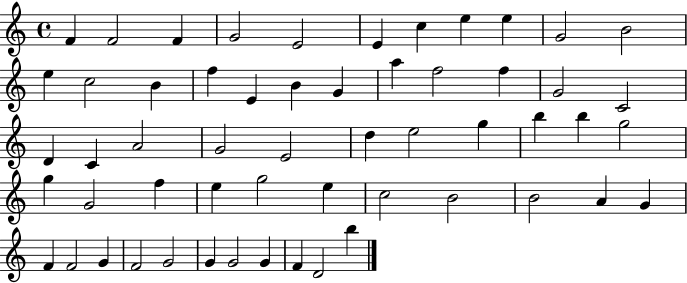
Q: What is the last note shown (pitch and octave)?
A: B5